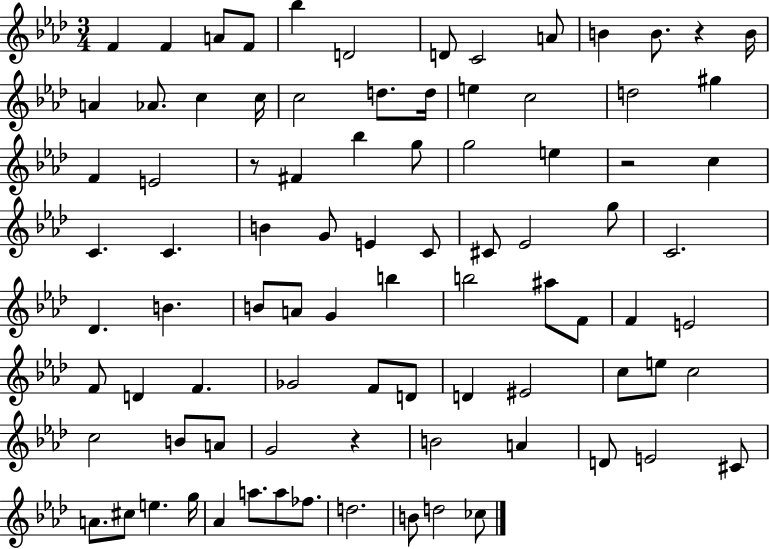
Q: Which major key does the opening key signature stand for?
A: Ab major